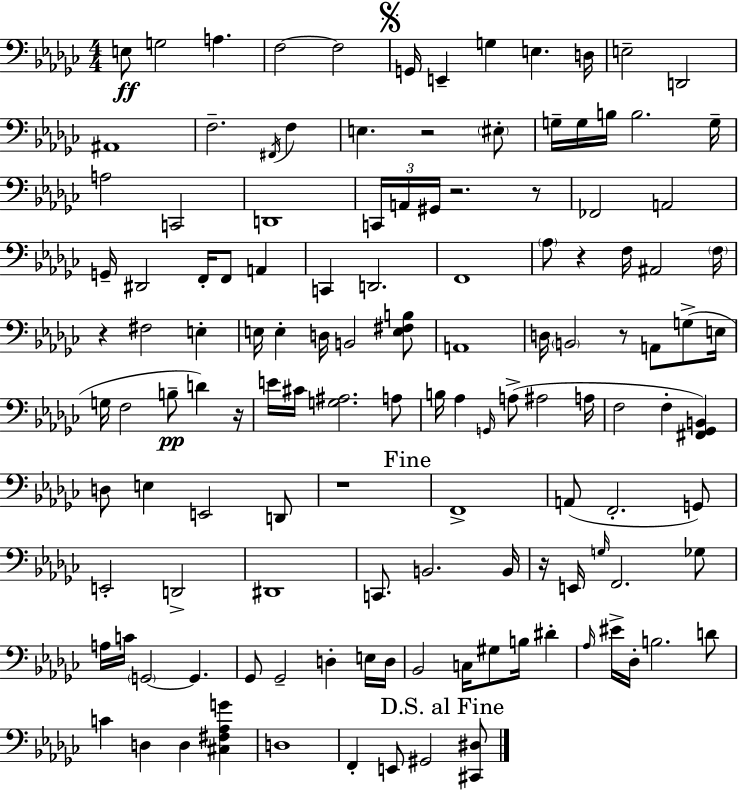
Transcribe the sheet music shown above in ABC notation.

X:1
T:
M:4/4
L:1/8
K:Ebm clef=bass
!ff!=E, =G,4 =A,3 | F,4- F,4 !segno!| =G,,/2 !tenuto!=E,,2 =G,2 =E,3 =D,/2 | !tenuto!=E,4 =D,,4 |
^A,,8 | !tenuto!F,6 {/^F,,/2} =F,2 | =E,3 z4 .^E, | !tenuto!=G,/2 =G,/2 =B,/2 =B,6 !tenuto!=G,/2 |
=A,4 =C,,4 | =D,,8 | (3=C,,/2 =A,,/2 ^G,,/2 z6 z | _F,,4 =A,,4 |
!tenuto!=G,,/2 ^D,,4 .F,,/2 F,, =A,,2 | =C,,2 =D,,6 | F,,8 | A, z2 F,/2 ^A,,4 F,/2 |
z2 ^F,4 .=E,2 | =E,/2 .=E,2 =D,/2 =B,,4 [=E,^F,=B,] | =A,,8 | =D,/2 =B,,4 z =A,, (!accent!=G, =E,/2 |
=G,/2 F,4 !pp!!tenuto!=B, =D2) z/2 | =E/2 ^C/2 [=G,^A,]6 =A, | =B,/2 A,2 {=G,,/2} (!accent!=A, ^A,4 =A,/2 | F,4 .F,2 [^F,,G,,=B,,]2) |
=D, =E,2 =E,,4 =D,, | z8 "^Fine"| !accent!F,,8 | (=A,, .F,,6 =G,,) |
.=E,,4 !accent!=D,,4 | ^D,,8 | =C,,3/2 =B,,6 =B,,/2 | z/2 =E,,/2 {=G,/2} F,,6 _G, |
=A,/2 =C/2 =G,,4- =G,,3 | G,, !tenuto!G,,4 .=D,2 =E,/2 =D,/2 | B,,4 =C,/2 ^G, =B,/2 .^D2 | {A,/2} !accent!^E/2 .D,/2 =B,6 =D |
=C2 =D,2 =D,2 [^C,^F,A,=G]2 | =D,8 | .F,,2 =E,, ^G,,4 [^C,,^D,] "^D.S. al Fine"|]